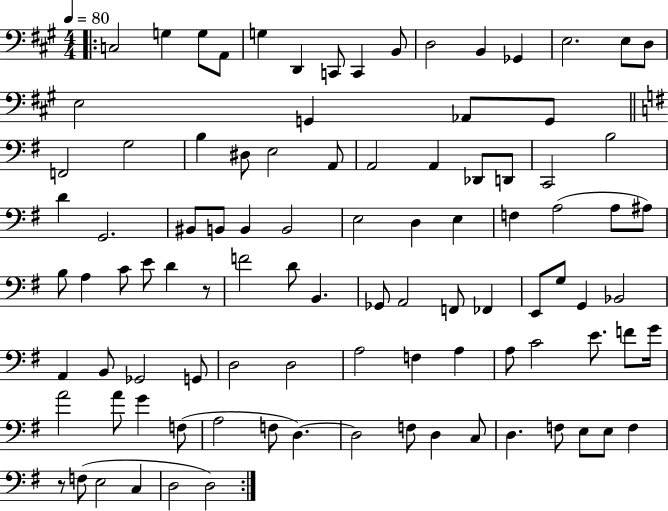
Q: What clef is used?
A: bass